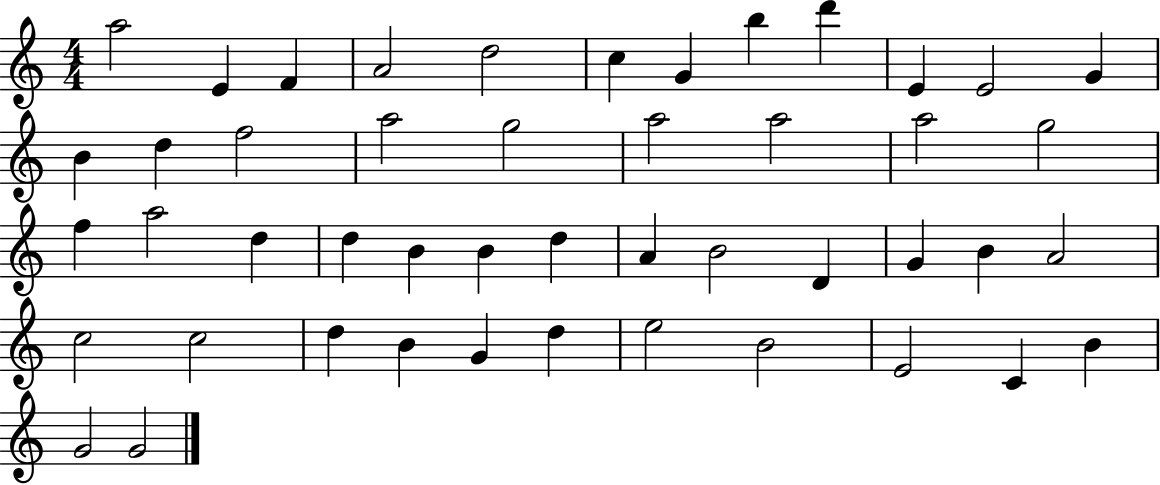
{
  \clef treble
  \numericTimeSignature
  \time 4/4
  \key c \major
  a''2 e'4 f'4 | a'2 d''2 | c''4 g'4 b''4 d'''4 | e'4 e'2 g'4 | \break b'4 d''4 f''2 | a''2 g''2 | a''2 a''2 | a''2 g''2 | \break f''4 a''2 d''4 | d''4 b'4 b'4 d''4 | a'4 b'2 d'4 | g'4 b'4 a'2 | \break c''2 c''2 | d''4 b'4 g'4 d''4 | e''2 b'2 | e'2 c'4 b'4 | \break g'2 g'2 | \bar "|."
}